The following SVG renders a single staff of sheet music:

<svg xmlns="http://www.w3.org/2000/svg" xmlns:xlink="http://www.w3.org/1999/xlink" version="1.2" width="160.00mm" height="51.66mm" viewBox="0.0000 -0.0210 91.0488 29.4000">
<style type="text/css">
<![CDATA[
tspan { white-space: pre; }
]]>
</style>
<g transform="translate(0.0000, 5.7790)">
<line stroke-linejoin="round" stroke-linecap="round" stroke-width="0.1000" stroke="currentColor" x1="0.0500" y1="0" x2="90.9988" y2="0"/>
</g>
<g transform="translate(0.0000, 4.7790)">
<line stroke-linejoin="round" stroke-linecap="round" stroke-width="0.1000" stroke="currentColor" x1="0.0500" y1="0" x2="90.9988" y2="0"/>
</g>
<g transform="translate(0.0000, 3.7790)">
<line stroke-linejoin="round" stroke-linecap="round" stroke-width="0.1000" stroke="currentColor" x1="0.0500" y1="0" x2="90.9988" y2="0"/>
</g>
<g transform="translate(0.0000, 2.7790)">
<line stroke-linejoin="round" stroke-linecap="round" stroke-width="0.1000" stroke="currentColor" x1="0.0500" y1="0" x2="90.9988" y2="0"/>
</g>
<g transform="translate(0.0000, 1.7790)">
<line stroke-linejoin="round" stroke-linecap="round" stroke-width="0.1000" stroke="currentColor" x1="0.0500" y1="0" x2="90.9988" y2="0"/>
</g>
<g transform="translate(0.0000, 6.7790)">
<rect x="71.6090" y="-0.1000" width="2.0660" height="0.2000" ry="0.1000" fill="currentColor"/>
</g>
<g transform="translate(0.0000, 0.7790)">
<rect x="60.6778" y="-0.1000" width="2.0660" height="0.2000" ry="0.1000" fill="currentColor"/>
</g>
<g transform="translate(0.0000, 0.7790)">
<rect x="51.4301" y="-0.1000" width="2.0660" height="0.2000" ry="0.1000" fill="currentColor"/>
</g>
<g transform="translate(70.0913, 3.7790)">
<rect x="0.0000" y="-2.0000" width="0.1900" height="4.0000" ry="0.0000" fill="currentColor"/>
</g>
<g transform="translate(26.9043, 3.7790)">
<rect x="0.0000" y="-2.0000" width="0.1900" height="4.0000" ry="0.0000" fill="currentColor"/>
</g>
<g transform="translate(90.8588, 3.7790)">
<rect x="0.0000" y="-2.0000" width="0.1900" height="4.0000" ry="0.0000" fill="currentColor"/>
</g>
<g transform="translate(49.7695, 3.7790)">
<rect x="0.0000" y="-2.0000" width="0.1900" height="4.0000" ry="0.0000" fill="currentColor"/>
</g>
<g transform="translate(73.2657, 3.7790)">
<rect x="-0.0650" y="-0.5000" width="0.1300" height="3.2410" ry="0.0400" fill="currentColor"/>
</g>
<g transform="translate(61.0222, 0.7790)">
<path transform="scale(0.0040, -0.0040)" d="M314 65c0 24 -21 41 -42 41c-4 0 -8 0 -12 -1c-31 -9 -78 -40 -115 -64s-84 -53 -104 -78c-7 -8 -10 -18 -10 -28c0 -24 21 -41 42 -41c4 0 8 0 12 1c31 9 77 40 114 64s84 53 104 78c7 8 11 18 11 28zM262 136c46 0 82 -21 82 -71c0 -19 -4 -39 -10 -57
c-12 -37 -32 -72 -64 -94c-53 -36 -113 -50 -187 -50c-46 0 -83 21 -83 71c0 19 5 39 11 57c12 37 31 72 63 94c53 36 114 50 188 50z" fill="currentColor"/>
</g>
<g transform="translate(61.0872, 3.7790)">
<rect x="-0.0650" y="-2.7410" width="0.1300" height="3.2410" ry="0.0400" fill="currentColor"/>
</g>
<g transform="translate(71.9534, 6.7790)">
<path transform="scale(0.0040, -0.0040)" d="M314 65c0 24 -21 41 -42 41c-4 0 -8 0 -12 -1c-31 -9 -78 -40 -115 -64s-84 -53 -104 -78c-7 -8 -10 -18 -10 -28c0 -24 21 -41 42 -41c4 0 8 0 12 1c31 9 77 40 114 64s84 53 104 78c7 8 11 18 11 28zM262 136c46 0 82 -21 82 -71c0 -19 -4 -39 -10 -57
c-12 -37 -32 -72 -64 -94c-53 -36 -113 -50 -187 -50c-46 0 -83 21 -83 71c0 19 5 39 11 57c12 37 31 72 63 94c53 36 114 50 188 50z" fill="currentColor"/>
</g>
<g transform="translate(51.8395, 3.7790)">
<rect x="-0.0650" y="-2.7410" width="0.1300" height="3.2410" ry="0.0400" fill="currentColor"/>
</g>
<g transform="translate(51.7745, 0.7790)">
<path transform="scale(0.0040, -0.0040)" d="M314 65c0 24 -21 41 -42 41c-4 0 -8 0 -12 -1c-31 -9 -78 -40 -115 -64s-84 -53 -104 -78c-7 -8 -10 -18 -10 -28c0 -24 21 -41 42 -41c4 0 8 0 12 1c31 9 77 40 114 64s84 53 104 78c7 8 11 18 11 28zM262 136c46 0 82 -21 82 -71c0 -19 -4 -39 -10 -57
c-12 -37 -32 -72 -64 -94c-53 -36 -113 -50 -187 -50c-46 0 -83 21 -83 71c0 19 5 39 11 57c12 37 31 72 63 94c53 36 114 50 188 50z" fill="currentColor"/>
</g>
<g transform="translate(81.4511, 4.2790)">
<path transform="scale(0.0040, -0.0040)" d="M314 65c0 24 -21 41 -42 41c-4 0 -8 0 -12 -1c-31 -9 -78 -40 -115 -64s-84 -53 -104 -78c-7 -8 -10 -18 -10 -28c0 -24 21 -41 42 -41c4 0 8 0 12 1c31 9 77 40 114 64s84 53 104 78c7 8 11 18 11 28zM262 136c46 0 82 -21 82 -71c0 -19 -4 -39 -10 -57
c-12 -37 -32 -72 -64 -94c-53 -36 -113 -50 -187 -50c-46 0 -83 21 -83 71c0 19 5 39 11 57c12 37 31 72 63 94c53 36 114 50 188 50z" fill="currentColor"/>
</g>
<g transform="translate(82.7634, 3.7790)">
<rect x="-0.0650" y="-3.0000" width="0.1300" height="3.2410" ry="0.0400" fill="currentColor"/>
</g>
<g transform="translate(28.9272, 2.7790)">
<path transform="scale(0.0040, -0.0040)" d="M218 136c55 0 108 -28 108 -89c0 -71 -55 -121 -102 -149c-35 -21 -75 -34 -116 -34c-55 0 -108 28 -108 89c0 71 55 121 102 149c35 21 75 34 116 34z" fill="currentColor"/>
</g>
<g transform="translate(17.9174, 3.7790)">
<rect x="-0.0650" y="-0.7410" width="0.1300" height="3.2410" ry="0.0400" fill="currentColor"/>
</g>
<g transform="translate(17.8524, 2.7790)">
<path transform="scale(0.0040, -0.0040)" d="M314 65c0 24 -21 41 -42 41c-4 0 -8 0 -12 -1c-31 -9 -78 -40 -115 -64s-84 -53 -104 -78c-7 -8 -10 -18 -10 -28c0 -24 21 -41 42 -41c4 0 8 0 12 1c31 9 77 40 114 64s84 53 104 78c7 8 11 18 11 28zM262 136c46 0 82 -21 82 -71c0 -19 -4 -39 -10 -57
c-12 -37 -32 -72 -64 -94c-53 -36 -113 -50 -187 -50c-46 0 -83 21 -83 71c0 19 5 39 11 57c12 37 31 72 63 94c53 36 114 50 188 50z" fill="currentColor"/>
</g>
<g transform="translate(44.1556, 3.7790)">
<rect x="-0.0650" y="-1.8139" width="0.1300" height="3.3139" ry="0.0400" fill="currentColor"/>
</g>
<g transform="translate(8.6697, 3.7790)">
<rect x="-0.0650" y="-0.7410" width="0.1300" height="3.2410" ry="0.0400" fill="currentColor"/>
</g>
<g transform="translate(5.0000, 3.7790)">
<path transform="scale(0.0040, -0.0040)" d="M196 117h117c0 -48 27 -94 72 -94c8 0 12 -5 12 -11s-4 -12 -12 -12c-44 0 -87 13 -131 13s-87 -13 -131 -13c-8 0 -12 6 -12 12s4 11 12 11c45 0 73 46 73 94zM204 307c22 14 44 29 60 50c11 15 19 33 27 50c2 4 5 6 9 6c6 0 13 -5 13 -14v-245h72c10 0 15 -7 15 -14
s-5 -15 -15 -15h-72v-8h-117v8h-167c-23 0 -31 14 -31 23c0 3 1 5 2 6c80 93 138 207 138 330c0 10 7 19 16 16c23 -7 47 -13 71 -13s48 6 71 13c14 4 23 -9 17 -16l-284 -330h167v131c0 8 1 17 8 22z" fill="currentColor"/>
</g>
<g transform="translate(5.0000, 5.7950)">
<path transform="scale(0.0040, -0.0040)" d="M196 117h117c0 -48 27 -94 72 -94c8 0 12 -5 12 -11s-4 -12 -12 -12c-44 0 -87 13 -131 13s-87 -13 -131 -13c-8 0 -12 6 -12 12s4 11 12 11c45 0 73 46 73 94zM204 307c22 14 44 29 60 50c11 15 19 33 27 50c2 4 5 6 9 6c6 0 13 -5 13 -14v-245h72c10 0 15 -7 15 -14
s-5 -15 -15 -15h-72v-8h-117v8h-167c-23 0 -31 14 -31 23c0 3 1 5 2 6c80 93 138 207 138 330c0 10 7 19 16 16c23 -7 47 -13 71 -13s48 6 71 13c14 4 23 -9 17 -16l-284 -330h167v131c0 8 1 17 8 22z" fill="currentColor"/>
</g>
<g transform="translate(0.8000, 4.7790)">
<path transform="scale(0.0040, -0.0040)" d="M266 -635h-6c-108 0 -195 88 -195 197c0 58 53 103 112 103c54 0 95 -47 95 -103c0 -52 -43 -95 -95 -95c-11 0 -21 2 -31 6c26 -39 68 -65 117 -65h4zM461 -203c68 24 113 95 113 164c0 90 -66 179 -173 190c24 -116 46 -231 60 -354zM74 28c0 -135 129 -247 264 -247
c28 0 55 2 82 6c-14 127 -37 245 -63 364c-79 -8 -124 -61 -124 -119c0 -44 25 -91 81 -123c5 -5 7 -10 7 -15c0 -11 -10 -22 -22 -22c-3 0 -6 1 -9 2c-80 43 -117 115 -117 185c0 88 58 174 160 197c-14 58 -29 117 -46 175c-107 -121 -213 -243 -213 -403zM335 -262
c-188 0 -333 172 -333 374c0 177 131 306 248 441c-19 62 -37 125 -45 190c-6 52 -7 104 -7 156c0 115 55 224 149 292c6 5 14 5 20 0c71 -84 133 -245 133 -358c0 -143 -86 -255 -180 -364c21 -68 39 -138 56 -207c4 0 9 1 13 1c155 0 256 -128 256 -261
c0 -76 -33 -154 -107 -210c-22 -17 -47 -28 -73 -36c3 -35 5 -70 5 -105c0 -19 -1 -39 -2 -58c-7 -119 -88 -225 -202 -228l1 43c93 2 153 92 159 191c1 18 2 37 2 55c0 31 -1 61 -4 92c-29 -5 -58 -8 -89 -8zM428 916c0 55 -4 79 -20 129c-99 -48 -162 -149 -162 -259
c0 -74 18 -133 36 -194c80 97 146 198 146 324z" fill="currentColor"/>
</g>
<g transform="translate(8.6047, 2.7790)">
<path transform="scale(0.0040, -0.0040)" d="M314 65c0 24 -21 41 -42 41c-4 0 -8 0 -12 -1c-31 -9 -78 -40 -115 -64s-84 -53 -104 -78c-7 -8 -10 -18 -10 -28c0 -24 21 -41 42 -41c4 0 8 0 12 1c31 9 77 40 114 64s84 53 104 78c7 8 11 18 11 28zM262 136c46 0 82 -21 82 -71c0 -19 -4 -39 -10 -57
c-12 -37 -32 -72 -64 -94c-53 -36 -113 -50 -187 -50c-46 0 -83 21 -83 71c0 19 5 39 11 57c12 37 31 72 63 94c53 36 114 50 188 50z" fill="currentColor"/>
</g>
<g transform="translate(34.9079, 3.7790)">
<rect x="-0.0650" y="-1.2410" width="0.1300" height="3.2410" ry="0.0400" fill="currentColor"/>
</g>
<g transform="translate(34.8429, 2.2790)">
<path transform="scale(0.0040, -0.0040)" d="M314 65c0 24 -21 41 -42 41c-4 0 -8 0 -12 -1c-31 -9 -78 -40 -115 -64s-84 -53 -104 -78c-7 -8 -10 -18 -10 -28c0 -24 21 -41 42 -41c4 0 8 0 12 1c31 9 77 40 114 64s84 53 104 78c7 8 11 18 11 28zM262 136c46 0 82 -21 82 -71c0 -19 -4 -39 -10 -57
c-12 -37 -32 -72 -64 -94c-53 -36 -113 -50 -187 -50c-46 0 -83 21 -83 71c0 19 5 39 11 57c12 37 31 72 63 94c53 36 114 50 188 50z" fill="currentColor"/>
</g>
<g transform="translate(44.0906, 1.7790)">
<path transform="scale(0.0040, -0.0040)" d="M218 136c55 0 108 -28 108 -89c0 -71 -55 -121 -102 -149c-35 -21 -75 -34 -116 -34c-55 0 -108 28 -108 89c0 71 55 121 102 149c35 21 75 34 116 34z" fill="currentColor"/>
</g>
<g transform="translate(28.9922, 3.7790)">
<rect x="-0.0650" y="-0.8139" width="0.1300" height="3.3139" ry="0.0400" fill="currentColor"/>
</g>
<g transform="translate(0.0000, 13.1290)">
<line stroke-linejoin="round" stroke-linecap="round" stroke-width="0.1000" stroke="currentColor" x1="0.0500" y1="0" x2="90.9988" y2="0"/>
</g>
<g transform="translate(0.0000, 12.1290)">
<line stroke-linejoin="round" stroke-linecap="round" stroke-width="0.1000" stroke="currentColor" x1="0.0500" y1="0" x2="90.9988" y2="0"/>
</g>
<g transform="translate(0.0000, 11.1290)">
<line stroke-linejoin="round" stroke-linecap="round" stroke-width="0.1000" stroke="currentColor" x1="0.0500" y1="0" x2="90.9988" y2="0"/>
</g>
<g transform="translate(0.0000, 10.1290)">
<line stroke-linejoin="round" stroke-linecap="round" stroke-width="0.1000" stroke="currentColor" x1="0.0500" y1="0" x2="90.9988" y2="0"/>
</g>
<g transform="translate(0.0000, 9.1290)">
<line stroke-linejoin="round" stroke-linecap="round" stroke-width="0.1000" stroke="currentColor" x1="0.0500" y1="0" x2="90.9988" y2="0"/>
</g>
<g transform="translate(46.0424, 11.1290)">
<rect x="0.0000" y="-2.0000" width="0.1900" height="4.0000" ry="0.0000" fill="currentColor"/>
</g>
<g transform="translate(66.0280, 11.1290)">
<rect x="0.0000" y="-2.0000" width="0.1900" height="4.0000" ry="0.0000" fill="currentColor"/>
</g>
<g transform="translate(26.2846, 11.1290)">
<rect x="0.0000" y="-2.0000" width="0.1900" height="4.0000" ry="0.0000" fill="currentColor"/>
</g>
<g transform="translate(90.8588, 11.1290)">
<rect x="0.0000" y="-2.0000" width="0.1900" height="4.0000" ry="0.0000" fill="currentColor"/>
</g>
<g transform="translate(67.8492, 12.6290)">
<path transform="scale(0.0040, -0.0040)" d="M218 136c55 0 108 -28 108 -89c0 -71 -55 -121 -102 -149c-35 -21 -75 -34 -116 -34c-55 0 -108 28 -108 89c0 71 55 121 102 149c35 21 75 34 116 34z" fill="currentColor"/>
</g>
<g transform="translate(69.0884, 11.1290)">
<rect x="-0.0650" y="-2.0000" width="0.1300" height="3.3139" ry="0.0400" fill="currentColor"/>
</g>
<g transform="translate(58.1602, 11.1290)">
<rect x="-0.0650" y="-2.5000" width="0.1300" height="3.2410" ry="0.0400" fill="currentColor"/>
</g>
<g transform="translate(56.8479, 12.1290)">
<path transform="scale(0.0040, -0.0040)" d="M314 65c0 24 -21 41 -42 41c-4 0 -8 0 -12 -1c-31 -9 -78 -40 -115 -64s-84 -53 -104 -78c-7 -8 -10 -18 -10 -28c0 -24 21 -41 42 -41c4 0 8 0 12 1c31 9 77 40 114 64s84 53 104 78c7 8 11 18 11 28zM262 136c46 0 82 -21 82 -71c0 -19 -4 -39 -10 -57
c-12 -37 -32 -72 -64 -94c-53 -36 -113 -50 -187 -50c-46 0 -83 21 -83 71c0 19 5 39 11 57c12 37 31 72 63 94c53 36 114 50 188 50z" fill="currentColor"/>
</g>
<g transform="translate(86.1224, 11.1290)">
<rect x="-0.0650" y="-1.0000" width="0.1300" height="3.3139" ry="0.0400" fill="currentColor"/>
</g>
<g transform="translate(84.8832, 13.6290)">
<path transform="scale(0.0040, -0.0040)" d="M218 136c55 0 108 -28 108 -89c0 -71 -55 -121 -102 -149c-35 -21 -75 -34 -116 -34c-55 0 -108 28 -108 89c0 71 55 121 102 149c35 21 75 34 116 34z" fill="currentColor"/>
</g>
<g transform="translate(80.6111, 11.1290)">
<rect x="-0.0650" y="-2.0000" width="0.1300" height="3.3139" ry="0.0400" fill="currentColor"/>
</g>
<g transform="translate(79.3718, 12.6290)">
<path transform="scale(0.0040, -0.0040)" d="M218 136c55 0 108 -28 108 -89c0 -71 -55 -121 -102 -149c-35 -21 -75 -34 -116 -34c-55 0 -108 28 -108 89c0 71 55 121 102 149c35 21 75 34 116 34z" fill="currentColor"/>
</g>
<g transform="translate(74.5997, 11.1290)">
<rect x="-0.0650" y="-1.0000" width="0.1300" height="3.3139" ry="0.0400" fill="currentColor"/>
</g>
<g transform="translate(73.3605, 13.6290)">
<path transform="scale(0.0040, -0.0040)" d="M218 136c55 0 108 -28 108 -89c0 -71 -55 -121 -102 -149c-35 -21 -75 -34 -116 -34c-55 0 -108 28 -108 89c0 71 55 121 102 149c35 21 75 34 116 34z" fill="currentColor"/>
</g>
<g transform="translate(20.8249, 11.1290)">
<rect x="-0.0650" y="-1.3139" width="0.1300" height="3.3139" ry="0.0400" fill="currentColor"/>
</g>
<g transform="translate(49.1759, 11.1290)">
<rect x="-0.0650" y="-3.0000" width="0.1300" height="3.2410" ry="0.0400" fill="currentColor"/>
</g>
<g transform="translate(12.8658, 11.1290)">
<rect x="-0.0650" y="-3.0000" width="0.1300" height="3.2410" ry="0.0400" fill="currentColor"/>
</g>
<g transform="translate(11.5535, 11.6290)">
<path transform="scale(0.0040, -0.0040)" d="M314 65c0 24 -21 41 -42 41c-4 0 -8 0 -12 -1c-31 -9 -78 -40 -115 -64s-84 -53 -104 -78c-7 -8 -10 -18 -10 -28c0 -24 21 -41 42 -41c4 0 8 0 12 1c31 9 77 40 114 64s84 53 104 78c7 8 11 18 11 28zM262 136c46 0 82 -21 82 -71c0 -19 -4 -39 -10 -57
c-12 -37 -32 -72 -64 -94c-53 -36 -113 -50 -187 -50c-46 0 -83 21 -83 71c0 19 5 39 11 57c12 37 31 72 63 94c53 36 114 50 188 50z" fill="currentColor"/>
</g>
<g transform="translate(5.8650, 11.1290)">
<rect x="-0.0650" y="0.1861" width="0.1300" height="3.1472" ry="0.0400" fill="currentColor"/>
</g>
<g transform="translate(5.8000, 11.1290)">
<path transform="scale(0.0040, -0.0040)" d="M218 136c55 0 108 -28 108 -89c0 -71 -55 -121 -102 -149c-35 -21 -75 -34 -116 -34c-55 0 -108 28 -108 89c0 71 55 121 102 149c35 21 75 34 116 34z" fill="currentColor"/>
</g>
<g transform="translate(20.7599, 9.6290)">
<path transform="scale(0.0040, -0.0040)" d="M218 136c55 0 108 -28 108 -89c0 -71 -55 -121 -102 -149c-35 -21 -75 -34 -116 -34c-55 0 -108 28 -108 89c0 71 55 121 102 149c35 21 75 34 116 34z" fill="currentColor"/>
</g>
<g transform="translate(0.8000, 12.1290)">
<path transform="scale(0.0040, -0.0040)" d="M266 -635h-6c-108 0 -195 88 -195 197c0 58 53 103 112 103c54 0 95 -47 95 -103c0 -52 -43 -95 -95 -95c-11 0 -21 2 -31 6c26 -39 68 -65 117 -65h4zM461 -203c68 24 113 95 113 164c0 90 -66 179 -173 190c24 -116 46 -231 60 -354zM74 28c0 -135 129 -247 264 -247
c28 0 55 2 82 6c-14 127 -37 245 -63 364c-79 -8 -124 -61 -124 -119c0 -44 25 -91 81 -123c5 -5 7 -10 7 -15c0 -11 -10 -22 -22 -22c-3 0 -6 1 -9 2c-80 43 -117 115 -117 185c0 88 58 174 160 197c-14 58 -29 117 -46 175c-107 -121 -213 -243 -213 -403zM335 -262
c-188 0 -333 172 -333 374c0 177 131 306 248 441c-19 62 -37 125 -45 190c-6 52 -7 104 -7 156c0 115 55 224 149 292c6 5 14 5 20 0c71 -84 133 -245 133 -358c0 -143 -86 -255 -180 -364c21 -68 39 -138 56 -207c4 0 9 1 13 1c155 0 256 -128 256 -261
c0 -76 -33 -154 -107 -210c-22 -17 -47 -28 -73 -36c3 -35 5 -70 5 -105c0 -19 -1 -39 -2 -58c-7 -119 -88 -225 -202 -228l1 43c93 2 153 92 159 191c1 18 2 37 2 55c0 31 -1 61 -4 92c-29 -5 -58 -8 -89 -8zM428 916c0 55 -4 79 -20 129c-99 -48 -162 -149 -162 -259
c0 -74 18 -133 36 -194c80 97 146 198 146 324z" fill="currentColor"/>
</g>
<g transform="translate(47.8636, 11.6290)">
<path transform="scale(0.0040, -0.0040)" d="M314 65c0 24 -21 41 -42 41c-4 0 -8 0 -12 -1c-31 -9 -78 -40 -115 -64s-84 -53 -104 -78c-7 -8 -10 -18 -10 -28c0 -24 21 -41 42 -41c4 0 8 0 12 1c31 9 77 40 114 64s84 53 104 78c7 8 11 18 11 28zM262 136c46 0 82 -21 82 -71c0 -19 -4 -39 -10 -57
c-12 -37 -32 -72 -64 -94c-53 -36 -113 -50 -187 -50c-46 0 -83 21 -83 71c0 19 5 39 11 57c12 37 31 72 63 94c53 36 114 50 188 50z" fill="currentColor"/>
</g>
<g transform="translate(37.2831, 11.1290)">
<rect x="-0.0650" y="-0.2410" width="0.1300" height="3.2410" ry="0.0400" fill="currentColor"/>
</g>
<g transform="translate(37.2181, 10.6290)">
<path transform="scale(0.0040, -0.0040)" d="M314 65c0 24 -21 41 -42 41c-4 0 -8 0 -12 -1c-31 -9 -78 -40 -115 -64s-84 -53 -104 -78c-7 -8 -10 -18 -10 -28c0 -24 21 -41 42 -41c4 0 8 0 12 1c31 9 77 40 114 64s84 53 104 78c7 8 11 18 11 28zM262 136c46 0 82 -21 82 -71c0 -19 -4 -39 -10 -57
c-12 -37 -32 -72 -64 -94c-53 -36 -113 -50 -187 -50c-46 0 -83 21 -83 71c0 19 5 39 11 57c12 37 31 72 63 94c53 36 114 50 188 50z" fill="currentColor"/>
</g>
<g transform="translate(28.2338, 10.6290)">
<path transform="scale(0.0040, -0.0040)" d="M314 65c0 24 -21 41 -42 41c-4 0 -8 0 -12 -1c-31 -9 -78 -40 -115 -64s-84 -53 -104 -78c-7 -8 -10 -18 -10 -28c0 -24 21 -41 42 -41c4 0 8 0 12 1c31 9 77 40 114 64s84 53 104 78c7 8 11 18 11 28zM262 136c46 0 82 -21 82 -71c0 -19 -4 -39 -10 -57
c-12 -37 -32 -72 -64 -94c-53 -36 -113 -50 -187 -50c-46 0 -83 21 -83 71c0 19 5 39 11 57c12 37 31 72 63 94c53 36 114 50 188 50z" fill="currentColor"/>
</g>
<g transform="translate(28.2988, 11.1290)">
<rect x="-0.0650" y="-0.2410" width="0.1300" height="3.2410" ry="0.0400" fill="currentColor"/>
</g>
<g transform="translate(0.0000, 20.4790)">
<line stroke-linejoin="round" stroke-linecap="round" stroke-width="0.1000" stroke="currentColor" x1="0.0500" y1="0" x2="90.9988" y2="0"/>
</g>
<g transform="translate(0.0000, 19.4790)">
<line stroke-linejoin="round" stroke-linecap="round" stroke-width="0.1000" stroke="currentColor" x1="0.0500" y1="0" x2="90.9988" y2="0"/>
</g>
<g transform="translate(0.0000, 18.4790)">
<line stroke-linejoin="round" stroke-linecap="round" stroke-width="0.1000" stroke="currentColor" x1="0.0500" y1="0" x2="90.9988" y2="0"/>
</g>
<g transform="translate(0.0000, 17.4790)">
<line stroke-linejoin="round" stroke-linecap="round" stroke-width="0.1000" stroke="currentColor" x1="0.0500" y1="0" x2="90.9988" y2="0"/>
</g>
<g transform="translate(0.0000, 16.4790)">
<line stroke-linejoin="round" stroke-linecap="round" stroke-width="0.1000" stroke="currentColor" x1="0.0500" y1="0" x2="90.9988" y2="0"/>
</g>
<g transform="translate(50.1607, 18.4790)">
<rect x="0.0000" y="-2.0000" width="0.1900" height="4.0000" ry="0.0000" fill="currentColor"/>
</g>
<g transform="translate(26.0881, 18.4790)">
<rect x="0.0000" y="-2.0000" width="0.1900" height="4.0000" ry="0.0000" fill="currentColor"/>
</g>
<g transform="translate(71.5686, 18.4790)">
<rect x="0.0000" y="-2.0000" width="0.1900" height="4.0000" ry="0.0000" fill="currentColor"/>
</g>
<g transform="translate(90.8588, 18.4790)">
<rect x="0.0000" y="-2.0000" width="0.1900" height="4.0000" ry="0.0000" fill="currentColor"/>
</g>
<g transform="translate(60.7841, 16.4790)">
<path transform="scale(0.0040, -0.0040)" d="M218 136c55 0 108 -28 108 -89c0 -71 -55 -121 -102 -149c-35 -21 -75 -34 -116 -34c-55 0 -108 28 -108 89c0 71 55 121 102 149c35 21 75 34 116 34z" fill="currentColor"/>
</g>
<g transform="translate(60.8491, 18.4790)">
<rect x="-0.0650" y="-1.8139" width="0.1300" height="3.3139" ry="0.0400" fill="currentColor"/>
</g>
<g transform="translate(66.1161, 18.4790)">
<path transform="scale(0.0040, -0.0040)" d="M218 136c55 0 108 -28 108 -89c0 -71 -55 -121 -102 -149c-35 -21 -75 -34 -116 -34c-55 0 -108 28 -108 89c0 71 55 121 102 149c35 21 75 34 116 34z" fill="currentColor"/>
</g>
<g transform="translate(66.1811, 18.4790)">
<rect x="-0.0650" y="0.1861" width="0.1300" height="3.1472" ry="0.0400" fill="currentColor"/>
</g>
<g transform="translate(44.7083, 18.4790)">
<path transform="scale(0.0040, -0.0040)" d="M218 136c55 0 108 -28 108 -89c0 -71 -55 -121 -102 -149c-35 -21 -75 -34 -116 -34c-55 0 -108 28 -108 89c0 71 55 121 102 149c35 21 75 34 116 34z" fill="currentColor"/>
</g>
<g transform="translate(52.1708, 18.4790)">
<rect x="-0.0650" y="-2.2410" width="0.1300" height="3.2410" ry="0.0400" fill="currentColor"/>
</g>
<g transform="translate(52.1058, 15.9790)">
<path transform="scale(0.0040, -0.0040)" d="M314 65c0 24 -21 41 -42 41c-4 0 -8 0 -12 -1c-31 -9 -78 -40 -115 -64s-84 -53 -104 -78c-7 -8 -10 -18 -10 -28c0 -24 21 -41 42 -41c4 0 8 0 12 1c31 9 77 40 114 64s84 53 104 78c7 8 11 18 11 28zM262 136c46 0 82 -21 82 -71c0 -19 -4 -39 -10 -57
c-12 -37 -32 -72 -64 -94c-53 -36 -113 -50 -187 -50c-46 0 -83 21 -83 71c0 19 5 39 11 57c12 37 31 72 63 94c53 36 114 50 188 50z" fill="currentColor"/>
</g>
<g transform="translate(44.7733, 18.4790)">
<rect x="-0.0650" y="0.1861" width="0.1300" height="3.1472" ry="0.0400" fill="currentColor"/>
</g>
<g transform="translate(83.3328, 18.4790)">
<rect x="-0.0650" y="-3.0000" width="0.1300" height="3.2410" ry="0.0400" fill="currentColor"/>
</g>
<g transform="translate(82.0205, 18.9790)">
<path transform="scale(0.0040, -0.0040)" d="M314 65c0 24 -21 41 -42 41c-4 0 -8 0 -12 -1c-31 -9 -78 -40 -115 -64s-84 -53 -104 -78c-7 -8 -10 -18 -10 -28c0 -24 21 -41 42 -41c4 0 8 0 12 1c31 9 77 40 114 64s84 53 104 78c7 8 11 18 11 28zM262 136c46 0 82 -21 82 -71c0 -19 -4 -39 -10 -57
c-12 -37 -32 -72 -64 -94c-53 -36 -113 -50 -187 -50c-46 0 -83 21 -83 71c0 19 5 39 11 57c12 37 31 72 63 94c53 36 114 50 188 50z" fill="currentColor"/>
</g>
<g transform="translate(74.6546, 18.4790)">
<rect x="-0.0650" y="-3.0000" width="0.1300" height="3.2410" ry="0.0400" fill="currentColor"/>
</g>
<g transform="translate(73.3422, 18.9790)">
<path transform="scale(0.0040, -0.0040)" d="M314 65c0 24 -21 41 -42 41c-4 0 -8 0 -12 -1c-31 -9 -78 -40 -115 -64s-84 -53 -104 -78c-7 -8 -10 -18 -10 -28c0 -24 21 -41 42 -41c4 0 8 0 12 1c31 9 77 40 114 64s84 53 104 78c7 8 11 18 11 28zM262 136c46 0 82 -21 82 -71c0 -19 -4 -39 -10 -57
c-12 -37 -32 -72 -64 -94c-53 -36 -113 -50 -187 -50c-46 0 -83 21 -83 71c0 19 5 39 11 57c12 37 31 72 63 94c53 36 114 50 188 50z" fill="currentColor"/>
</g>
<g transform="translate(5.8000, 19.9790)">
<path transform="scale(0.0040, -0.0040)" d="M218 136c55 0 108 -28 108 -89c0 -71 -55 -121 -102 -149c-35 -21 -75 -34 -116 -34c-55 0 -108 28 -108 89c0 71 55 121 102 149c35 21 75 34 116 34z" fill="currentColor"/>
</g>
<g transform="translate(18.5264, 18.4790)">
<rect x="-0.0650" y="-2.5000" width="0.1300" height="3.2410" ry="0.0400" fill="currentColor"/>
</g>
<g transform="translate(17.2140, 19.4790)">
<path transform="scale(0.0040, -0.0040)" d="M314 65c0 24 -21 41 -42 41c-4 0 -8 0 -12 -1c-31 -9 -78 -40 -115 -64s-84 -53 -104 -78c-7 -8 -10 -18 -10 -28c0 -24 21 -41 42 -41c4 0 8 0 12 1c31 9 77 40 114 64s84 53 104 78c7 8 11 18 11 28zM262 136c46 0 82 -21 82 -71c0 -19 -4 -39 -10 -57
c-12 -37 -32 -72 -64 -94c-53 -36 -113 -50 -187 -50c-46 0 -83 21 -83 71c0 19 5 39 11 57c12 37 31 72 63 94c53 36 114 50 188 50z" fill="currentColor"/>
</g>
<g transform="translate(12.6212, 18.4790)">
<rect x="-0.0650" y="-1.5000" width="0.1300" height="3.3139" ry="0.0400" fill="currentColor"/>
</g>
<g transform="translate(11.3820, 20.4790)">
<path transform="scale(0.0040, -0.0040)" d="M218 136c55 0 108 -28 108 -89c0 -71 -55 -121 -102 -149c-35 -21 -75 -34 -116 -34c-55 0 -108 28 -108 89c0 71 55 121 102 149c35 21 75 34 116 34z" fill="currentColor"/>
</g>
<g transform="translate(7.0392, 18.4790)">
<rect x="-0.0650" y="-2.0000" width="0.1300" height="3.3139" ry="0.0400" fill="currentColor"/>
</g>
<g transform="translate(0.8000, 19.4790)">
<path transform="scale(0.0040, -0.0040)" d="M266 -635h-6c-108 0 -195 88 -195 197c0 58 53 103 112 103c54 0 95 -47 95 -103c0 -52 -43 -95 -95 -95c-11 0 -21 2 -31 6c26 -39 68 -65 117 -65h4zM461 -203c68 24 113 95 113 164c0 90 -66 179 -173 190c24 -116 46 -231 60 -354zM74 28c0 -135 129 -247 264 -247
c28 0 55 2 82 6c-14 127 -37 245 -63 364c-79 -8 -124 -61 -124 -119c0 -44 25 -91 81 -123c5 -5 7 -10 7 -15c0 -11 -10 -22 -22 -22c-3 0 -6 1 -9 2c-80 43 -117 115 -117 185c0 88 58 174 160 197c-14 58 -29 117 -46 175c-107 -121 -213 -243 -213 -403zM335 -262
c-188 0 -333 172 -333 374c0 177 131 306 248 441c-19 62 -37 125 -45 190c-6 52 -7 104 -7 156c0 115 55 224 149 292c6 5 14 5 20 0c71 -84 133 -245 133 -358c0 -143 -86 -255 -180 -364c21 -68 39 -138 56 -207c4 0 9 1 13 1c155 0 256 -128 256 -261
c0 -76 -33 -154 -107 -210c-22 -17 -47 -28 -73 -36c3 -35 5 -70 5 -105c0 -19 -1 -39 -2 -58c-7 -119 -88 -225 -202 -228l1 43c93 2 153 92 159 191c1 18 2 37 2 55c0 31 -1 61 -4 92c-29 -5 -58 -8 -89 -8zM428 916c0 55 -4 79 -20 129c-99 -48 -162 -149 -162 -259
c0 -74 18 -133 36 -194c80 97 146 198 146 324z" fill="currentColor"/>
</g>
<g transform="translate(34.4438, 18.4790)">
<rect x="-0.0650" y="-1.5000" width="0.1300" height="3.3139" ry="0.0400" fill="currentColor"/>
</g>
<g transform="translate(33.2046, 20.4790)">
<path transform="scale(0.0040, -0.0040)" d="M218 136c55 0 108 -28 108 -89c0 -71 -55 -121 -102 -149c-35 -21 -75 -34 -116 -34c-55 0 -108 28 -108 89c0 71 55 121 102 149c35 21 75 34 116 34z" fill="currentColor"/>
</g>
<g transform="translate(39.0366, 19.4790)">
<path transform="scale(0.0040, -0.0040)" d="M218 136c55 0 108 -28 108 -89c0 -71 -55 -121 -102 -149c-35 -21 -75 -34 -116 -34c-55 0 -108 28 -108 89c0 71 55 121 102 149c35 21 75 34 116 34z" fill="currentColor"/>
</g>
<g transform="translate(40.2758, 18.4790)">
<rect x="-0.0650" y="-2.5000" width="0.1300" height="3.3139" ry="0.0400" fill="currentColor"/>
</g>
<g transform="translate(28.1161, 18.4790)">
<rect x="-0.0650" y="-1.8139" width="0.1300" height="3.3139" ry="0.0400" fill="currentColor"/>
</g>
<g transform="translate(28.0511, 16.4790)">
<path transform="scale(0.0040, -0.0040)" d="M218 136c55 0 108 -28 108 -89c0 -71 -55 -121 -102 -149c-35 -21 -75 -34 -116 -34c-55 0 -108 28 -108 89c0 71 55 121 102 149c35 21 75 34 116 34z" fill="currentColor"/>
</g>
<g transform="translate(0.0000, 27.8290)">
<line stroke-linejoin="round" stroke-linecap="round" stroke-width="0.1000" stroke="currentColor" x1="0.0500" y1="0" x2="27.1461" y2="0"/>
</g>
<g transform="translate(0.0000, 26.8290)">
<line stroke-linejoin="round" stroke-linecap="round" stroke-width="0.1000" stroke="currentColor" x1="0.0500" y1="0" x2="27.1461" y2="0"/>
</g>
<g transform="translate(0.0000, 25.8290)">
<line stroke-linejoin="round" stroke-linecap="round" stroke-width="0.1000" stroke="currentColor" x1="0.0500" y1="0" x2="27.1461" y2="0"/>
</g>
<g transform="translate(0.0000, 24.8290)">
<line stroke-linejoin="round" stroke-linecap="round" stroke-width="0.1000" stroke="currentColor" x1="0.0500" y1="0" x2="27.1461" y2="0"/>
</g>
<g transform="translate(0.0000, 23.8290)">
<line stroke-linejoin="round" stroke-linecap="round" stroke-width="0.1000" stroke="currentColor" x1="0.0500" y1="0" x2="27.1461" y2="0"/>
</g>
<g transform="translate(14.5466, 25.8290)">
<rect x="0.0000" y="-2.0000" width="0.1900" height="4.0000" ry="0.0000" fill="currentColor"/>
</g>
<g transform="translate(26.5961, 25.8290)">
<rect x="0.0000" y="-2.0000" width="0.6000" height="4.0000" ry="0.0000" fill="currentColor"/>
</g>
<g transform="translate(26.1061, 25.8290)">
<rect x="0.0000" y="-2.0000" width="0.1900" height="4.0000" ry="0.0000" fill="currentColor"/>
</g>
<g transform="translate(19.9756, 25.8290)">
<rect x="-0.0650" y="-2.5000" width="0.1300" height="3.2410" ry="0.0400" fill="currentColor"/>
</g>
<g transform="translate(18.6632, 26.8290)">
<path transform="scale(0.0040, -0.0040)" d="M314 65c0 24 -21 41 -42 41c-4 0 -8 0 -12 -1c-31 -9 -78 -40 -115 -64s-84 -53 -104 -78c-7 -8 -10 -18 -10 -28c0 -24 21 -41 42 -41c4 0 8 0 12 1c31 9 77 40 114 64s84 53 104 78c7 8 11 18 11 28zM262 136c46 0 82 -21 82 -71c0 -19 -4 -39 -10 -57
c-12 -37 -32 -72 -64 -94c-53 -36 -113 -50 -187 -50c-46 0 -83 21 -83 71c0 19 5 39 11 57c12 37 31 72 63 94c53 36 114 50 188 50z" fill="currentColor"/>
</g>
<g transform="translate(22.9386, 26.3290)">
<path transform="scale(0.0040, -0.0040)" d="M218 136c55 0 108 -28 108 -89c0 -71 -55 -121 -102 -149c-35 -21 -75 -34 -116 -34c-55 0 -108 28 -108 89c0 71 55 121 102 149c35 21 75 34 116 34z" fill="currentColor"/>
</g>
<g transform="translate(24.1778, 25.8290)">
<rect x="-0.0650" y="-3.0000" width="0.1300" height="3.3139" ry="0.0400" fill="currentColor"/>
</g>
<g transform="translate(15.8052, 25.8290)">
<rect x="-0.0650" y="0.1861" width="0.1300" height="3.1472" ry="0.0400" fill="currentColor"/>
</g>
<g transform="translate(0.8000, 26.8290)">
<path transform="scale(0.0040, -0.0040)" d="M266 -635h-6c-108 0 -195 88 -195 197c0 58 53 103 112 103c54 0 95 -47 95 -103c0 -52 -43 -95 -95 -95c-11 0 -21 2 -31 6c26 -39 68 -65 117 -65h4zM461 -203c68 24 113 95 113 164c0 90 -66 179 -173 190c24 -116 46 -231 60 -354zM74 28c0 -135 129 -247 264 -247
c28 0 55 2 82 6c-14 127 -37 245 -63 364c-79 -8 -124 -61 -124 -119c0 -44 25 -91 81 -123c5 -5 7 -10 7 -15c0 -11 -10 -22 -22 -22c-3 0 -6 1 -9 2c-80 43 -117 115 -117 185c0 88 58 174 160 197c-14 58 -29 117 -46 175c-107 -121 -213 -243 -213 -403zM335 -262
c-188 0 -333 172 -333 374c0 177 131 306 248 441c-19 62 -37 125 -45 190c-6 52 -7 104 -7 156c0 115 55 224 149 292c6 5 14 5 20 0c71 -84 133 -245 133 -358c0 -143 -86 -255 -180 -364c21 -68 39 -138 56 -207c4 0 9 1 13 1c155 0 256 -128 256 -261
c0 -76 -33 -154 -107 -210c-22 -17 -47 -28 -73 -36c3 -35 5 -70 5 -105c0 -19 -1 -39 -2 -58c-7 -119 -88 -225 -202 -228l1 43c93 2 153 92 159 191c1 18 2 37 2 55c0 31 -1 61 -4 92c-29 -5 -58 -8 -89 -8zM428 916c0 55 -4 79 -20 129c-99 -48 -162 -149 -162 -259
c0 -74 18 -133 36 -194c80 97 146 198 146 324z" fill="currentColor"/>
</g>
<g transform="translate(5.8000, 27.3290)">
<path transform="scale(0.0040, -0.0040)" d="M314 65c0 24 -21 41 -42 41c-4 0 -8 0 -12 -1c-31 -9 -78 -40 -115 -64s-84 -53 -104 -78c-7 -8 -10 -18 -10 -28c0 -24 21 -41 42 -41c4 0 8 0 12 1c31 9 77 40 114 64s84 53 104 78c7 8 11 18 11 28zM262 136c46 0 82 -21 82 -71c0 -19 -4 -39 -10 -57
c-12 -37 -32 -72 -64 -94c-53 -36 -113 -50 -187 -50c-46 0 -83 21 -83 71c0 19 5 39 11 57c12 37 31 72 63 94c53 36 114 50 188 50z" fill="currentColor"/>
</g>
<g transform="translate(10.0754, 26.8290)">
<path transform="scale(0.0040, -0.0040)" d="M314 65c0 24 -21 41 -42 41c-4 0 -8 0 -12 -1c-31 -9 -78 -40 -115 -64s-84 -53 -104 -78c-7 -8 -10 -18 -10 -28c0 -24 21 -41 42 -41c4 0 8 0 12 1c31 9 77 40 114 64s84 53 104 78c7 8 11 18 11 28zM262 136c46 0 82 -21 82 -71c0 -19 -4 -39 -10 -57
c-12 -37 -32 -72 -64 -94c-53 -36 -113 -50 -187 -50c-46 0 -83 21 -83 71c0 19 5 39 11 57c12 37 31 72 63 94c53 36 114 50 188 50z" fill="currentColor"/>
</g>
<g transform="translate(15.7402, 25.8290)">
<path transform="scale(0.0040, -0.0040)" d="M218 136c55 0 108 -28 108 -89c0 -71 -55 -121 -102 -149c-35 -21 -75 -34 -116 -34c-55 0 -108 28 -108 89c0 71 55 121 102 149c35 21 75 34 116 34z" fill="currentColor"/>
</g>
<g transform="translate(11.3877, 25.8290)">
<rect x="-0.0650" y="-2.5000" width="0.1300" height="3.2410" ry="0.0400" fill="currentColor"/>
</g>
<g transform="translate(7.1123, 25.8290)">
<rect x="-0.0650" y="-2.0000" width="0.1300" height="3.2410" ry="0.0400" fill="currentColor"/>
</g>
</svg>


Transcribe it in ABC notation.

X:1
T:
M:4/4
L:1/8
K:C
d4 d4 | d2 e4 f2 | a4 a4 | C4 A4 |
B2 A4 e2 | c4 c4 | A4 G4 | F2 D2 F2 D2 |
F2 E2 G4 | f2 E2 G2 B2 | g4 f2 B2 | A4 A4 |
F4 G4 | B2 G4 A2 |]